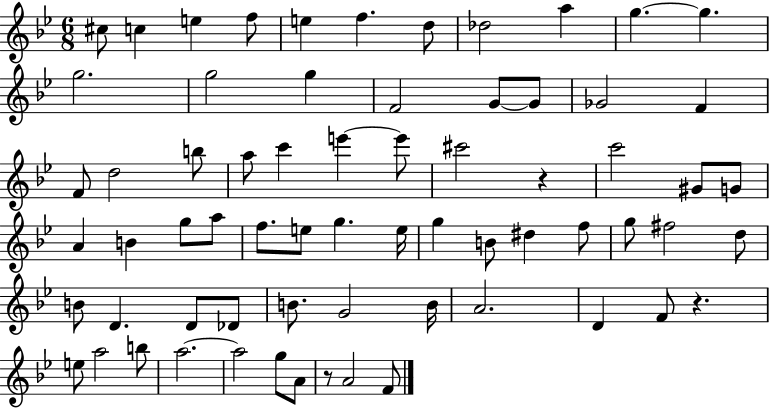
C#5/e C5/q E5/q F5/e E5/q F5/q. D5/e Db5/h A5/q G5/q. G5/q. G5/h. G5/h G5/q F4/h G4/e G4/e Gb4/h F4/q F4/e D5/h B5/e A5/e C6/q E6/q E6/e C#6/h R/q C6/h G#4/e G4/e A4/q B4/q G5/e A5/e F5/e. E5/e G5/q. E5/s G5/q B4/e D#5/q F5/e G5/e F#5/h D5/e B4/e D4/q. D4/e Db4/e B4/e. G4/h B4/s A4/h. D4/q F4/e R/q. E5/e A5/h B5/e A5/h. A5/h G5/e A4/e R/e A4/h F4/e